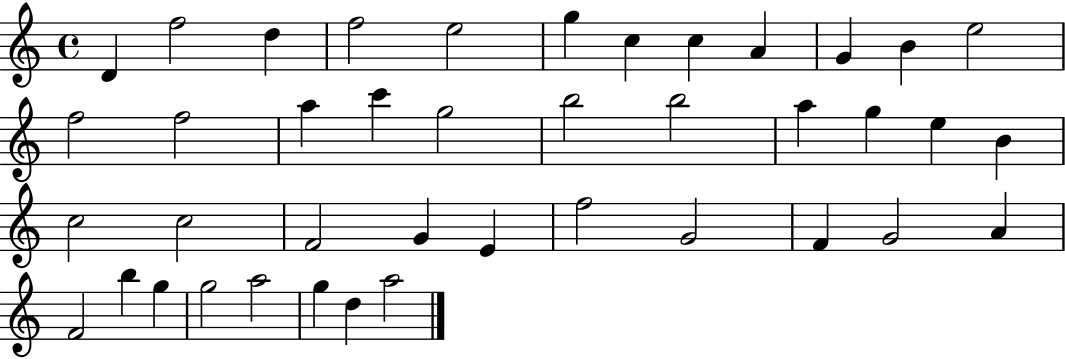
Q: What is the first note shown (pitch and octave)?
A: D4